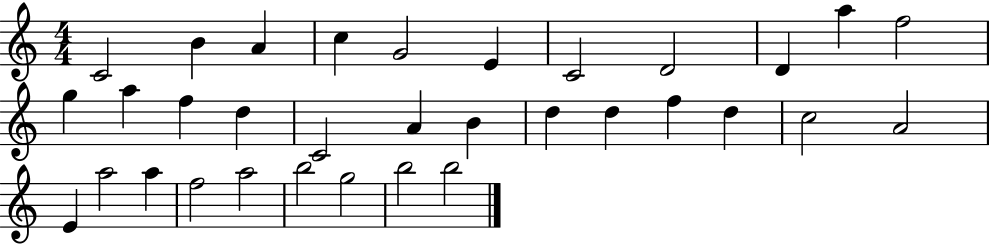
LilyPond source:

{
  \clef treble
  \numericTimeSignature
  \time 4/4
  \key c \major
  c'2 b'4 a'4 | c''4 g'2 e'4 | c'2 d'2 | d'4 a''4 f''2 | \break g''4 a''4 f''4 d''4 | c'2 a'4 b'4 | d''4 d''4 f''4 d''4 | c''2 a'2 | \break e'4 a''2 a''4 | f''2 a''2 | b''2 g''2 | b''2 b''2 | \break \bar "|."
}